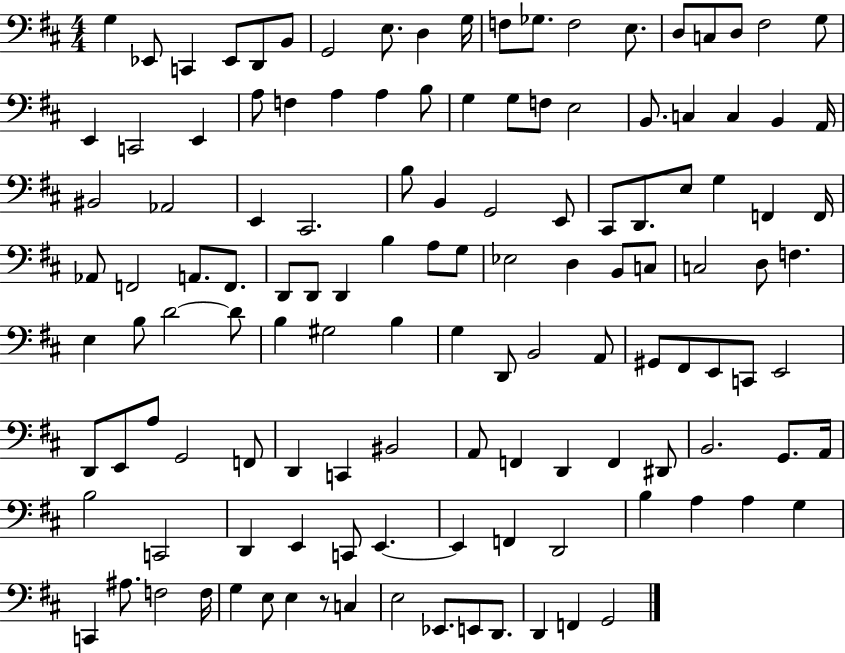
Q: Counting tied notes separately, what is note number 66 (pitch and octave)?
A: D3